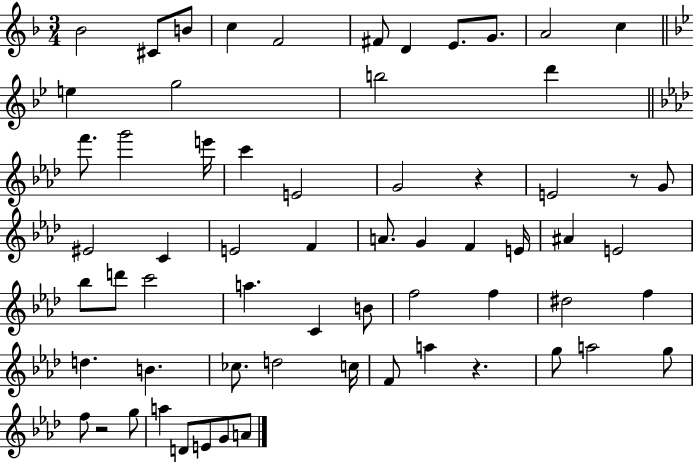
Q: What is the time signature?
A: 3/4